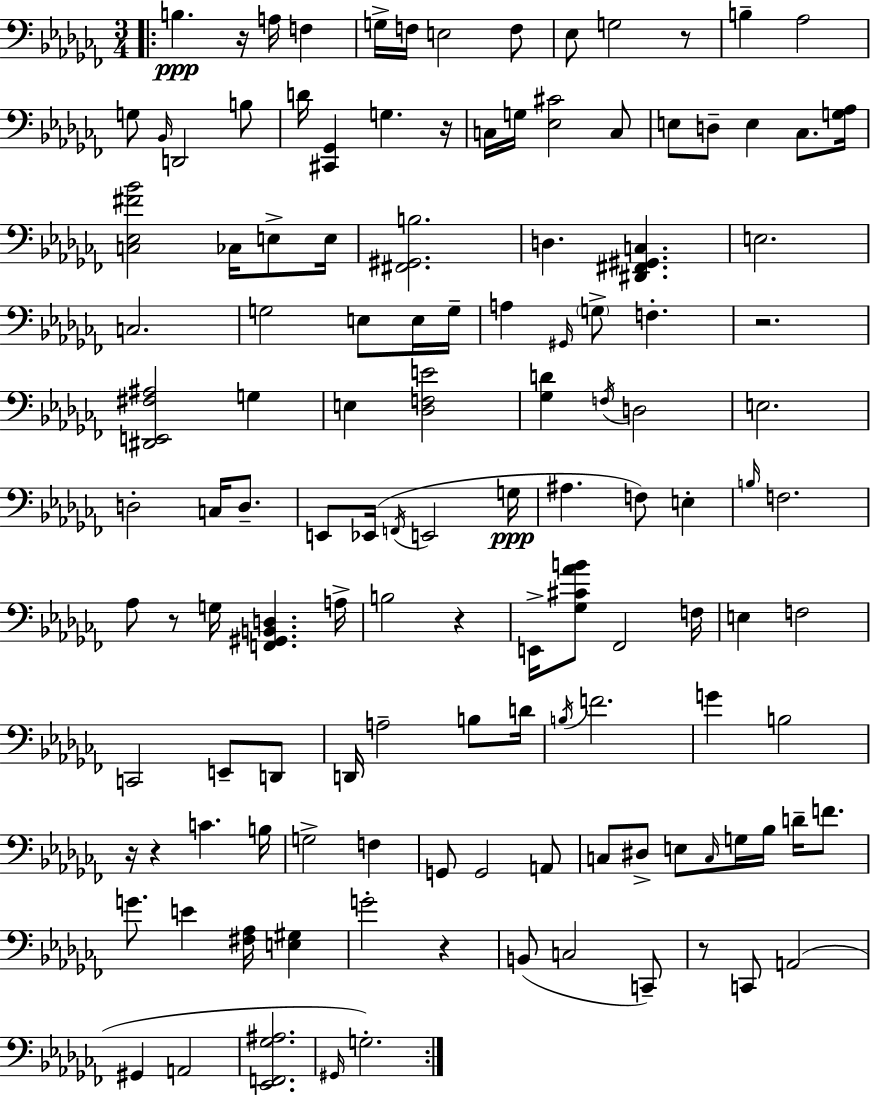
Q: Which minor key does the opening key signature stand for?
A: Ab minor